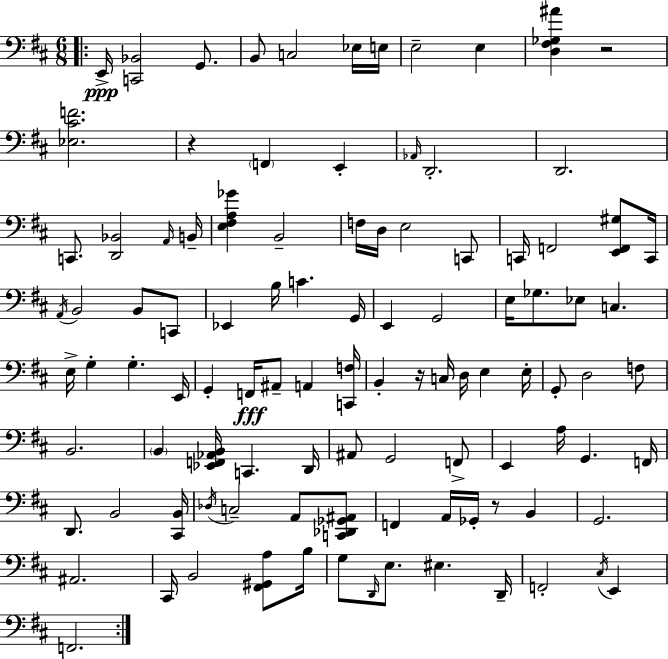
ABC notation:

X:1
T:
M:6/8
L:1/8
K:D clef=bass
|: !ppp!!accent!E,,/2 [=C,,_B,,]4 G,,3/2 | B,, =C,4 _E,/2 =E,/2 | !tenuto!E,4 E,2 | [D,F,_G,^A]2 z4 |
[_E,C=F]6 | z2 =F,,2 .E,,2 | {_A,,/2} .D,,6 | D,,6 |
=C,,3/2 [D,,_B,,]4 {A,,/2} !tenuto!=B,,/2 | [E,F,A,_G]2 !tenuto!B,,4 | =F,/2 D,/2 E,4 =C,, | =C,,/2 =F,,4 [E,,=F,,^G,] =C,,/2 |
{/A,,/2} B,,4 B,, =C,, | _E,,2 B,/2 =C3 G,,/2 | E,,2 G,,4 | E,/2 _G,3/2 _E, =C,3 |
!accent!E,/2 .G,2 .G,3 E,,/2 | .G,,2 !fff!=F,,/2 !tenuto!^A,, =A,,2 [=C,,=F,]/2 | .B,,2 z/2 =C,/2 D,/2 E,2 .E,/2 | .G,, D,4 =F, |
B,,6 | B,,2 [_E,,=F,,_A,,B,,]/2 =C,,3 D,,/2 | ^A,, G,,4 !accent!=F,, | E,,2 A,/2 G,,3 =F,,/2 |
D,,3/2 B,,4 [C,,B,,]/2 | {/_D,/2} !tenuto!=C,4 A,, [=C,,_D,,_G,,^A,,] | =F,,2 A,,/2 ._G,,/2 z B,,2 | G,,6 |
^A,,6 | C,,/2 B,,4 [F,,^G,,A,] B,/2 | G, {D,,/2} E,3/2 ^E,3 !tenuto!D,,/2 | .=F,,4 {/C,/2} E,,2 |
=F,,6 :|